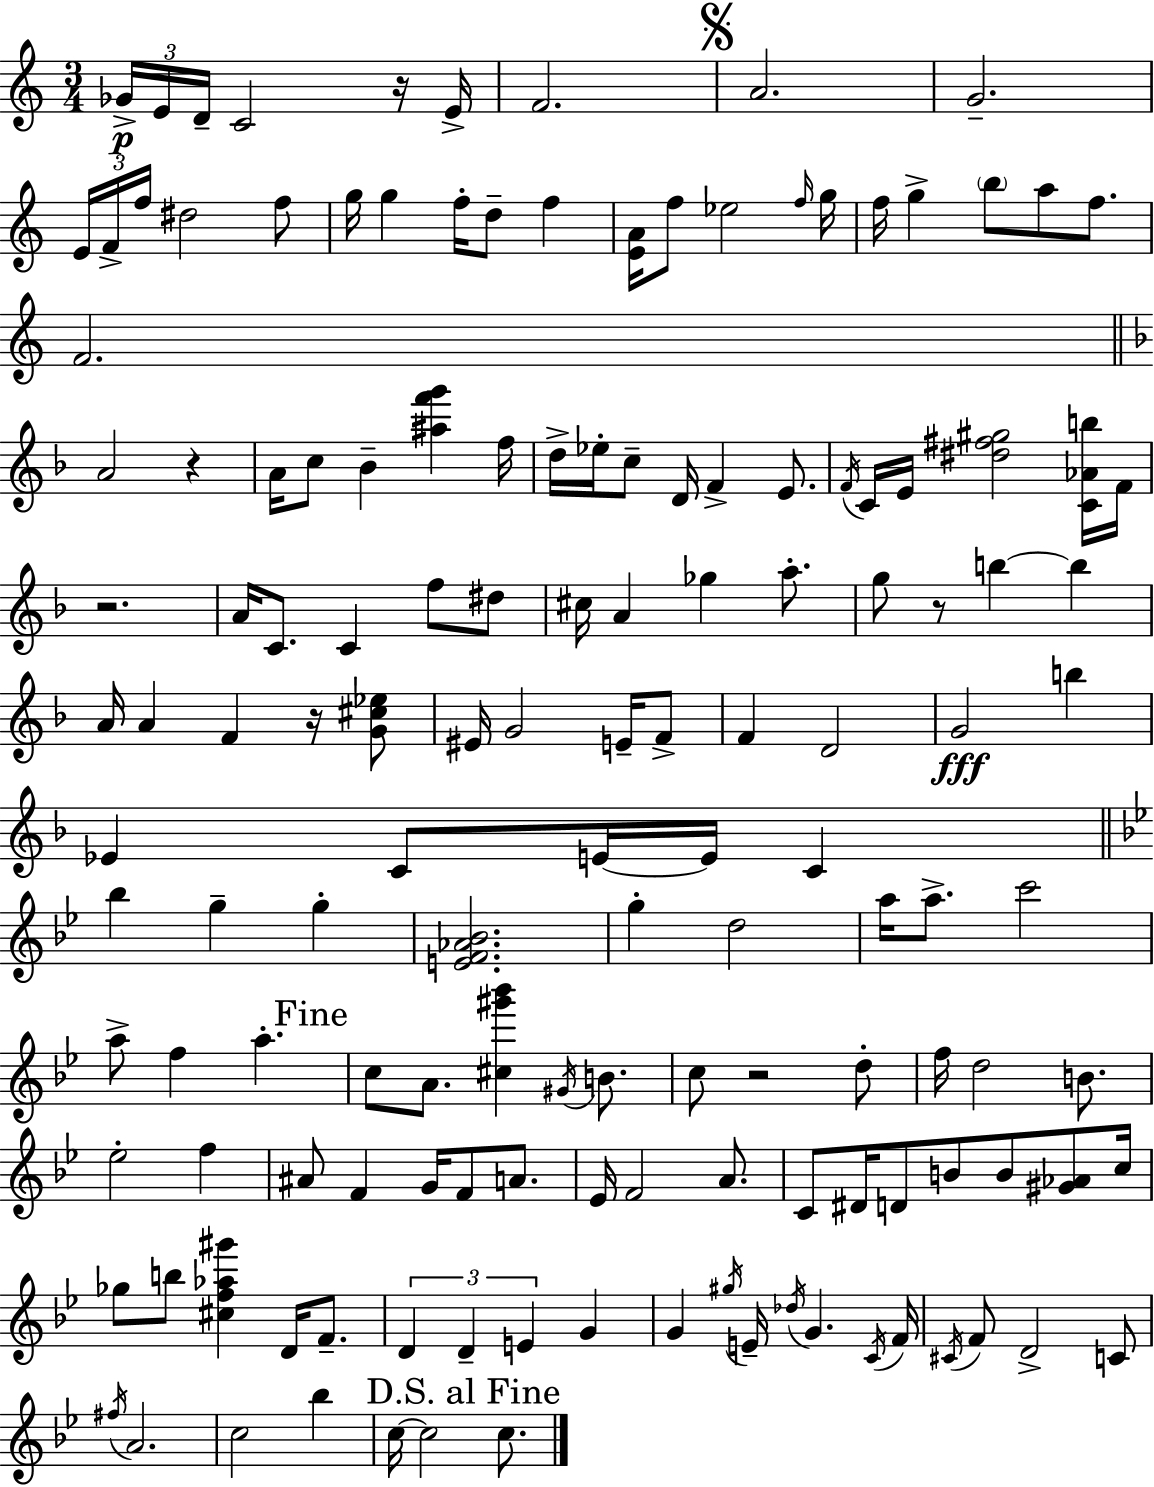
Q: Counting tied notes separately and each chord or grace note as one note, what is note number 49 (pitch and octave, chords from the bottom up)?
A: C4